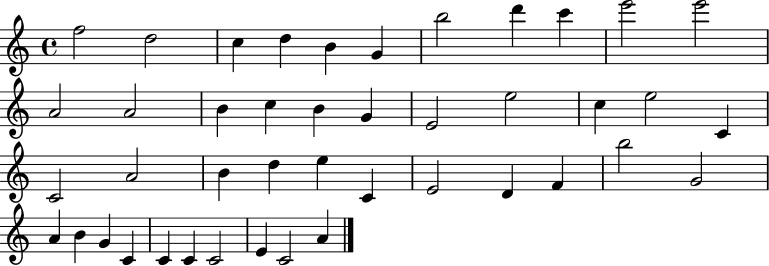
{
  \clef treble
  \time 4/4
  \defaultTimeSignature
  \key c \major
  f''2 d''2 | c''4 d''4 b'4 g'4 | b''2 d'''4 c'''4 | e'''2 e'''2 | \break a'2 a'2 | b'4 c''4 b'4 g'4 | e'2 e''2 | c''4 e''2 c'4 | \break c'2 a'2 | b'4 d''4 e''4 c'4 | e'2 d'4 f'4 | b''2 g'2 | \break a'4 b'4 g'4 c'4 | c'4 c'4 c'2 | e'4 c'2 a'4 | \bar "|."
}